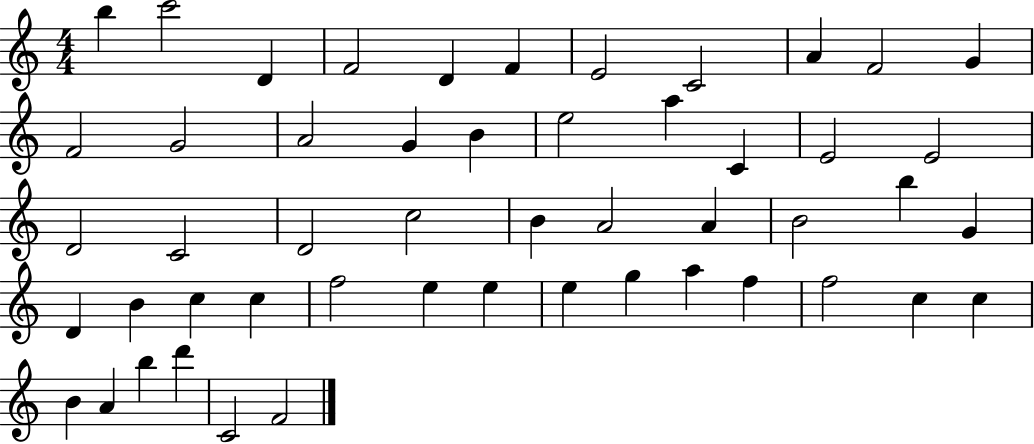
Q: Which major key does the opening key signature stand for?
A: C major